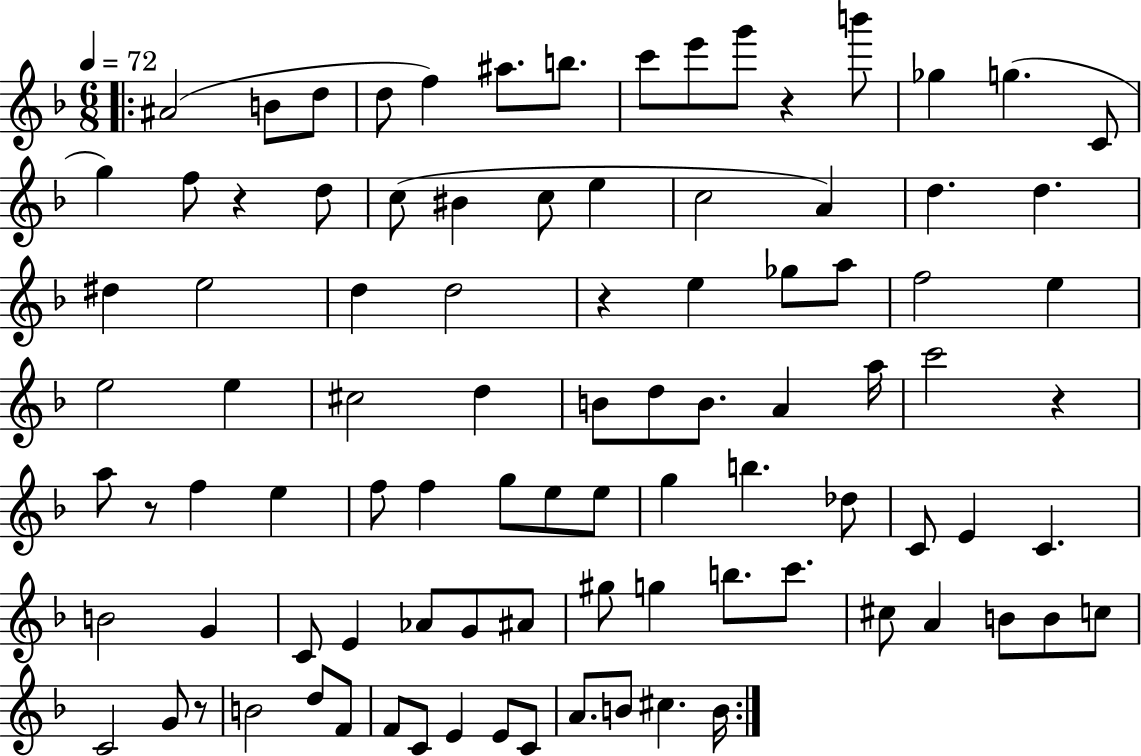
A#4/h B4/e D5/e D5/e F5/q A#5/e. B5/e. C6/e E6/e G6/e R/q B6/e Gb5/q G5/q. C4/e G5/q F5/e R/q D5/e C5/e B#4/q C5/e E5/q C5/h A4/q D5/q. D5/q. D#5/q E5/h D5/q D5/h R/q E5/q Gb5/e A5/e F5/h E5/q E5/h E5/q C#5/h D5/q B4/e D5/e B4/e. A4/q A5/s C6/h R/q A5/e R/e F5/q E5/q F5/e F5/q G5/e E5/e E5/e G5/q B5/q. Db5/e C4/e E4/q C4/q. B4/h G4/q C4/e E4/q Ab4/e G4/e A#4/e G#5/e G5/q B5/e. C6/e. C#5/e A4/q B4/e B4/e C5/e C4/h G4/e R/e B4/h D5/e F4/e F4/e C4/e E4/q E4/e C4/e A4/e. B4/e C#5/q. B4/s